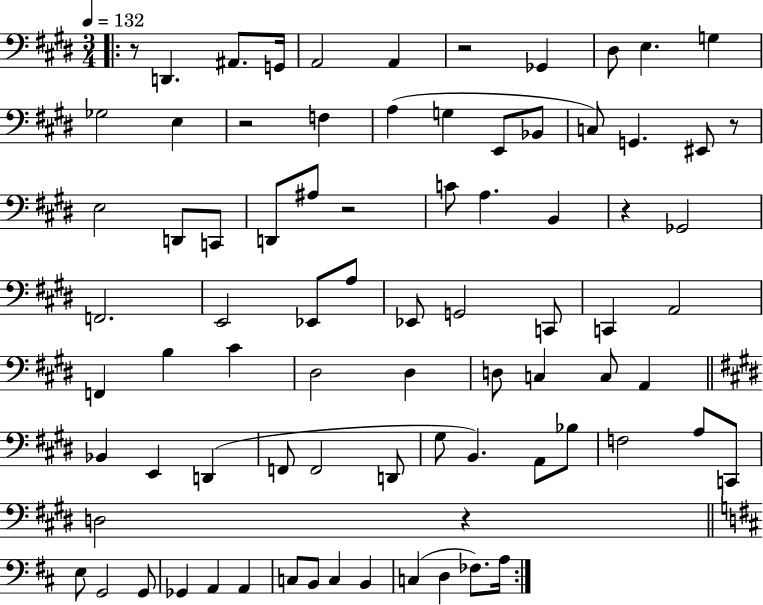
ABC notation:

X:1
T:
M:3/4
L:1/8
Q:1/4=132
K:E clef=bass
|: z =D,,3 ^A,,3/2 =G,,/2 | A,,4 A,,2 | z4 _G,,2 | D, E,3 =G,2 |
_G,4 E,2 | z4 =F,2 | (A,2 =G,2 E,, _B,, | =C,) =G,,3 ^E,, z |
E,4 =D,, =C,, | =D,, ^A, z4 | =C A,3 B,,2 | z2 _G,,4 |
=F,,6 | E,,4 _E,, A, | _E,, =G,,4 =C,, | =C,,2 A,,4 |
=F,,2 B,2 C2 | D,4 D,2 | =D, =C,2 =C, A,,2 ||
K:E clef=bass
_B,,2 E,,2 (=D,,2 | =F,, =F,,4 =D,, | G, B,,3) A,, _B, | =F,4 A, =C,, |
=D,4 z2 ||
K:Bm clef=bass
E, G,,4 G,, | _G,,2 A,,2 A,,2 | =C, B,, =C,2 B,,2 | (=C,2 D,2 _F,3/2) A,/2 :|